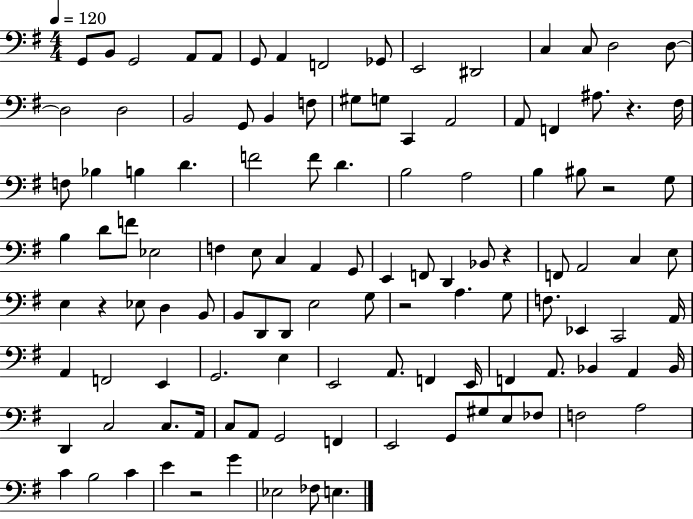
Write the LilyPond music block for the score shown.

{
  \clef bass
  \numericTimeSignature
  \time 4/4
  \key g \major
  \tempo 4 = 120
  g,8 b,8 g,2 a,8 a,8 | g,8 a,4 f,2 ges,8 | e,2 dis,2 | c4 c8 d2 d8~ | \break d2 d2 | b,2 g,8 b,4 f8 | gis8 g8 c,4 a,2 | a,8 f,4 ais8. r4. fis16 | \break f8 bes4 b4 d'4. | f'2 f'8 d'4. | b2 a2 | b4 bis8 r2 g8 | \break b4 d'8 f'8 ees2 | f4 e8 c4 a,4 g,8 | e,4 f,8 d,4 bes,8 r4 | f,8 a,2 c4 e8 | \break e4 r4 ees8 d4 b,8 | b,8 d,8 d,8 e2 g8 | r2 a4. g8 | f8. ees,4 c,2 a,16 | \break a,4 f,2 e,4 | g,2. e4 | e,2 a,8. f,4 e,16 | f,4 a,8. bes,4 a,4 bes,16 | \break d,4 c2 c8. a,16 | c8 a,8 g,2 f,4 | e,2 g,8 gis8 e8 fes8 | f2 a2 | \break c'4 b2 c'4 | e'4 r2 g'4 | ees2 fes8 e4. | \bar "|."
}